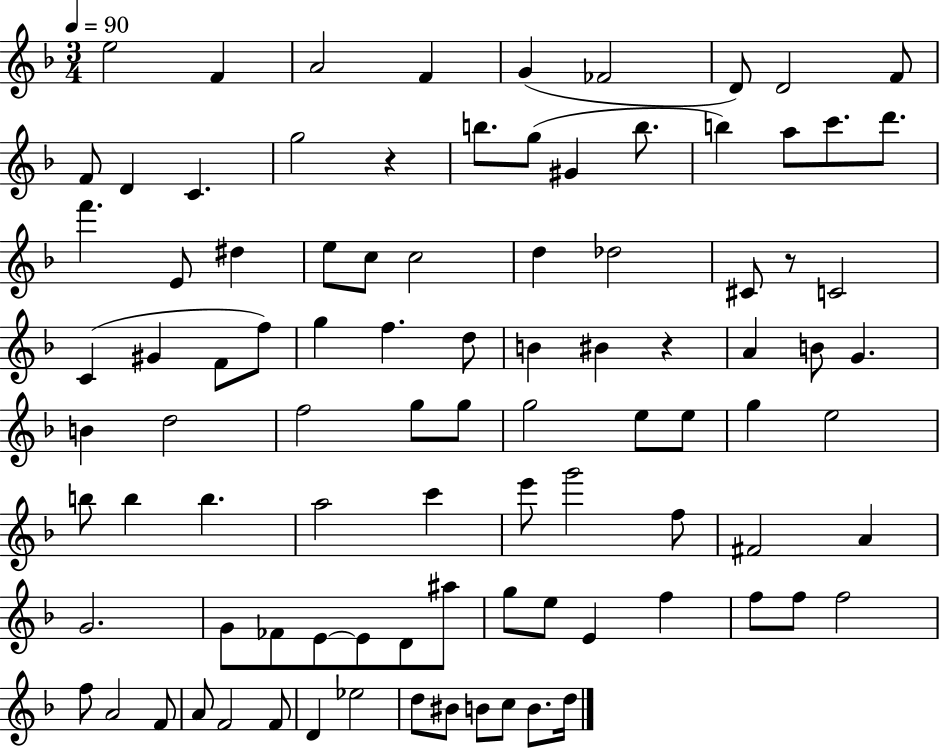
E5/h F4/q A4/h F4/q G4/q Fb4/h D4/e D4/h F4/e F4/e D4/q C4/q. G5/h R/q B5/e. G5/e G#4/q B5/e. B5/q A5/e C6/e. D6/e. F6/q. E4/e D#5/q E5/e C5/e C5/h D5/q Db5/h C#4/e R/e C4/h C4/q G#4/q F4/e F5/e G5/q F5/q. D5/e B4/q B#4/q R/q A4/q B4/e G4/q. B4/q D5/h F5/h G5/e G5/e G5/h E5/e E5/e G5/q E5/h B5/e B5/q B5/q. A5/h C6/q E6/e G6/h F5/e F#4/h A4/q G4/h. G4/e Fb4/e E4/e E4/e D4/e A#5/e G5/e E5/e E4/q F5/q F5/e F5/e F5/h F5/e A4/h F4/e A4/e F4/h F4/e D4/q Eb5/h D5/e B#4/e B4/e C5/e B4/e. D5/s